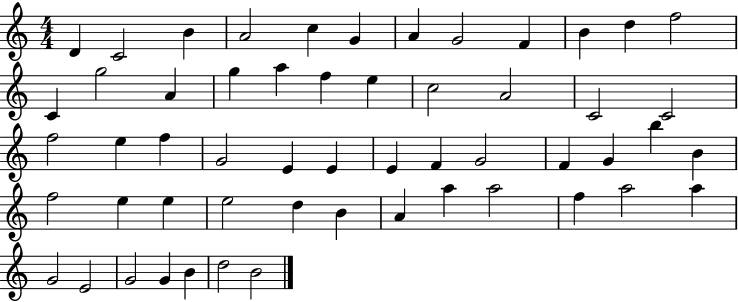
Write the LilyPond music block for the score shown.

{
  \clef treble
  \numericTimeSignature
  \time 4/4
  \key c \major
  d'4 c'2 b'4 | a'2 c''4 g'4 | a'4 g'2 f'4 | b'4 d''4 f''2 | \break c'4 g''2 a'4 | g''4 a''4 f''4 e''4 | c''2 a'2 | c'2 c'2 | \break f''2 e''4 f''4 | g'2 e'4 e'4 | e'4 f'4 g'2 | f'4 g'4 b''4 b'4 | \break f''2 e''4 e''4 | e''2 d''4 b'4 | a'4 a''4 a''2 | f''4 a''2 a''4 | \break g'2 e'2 | g'2 g'4 b'4 | d''2 b'2 | \bar "|."
}